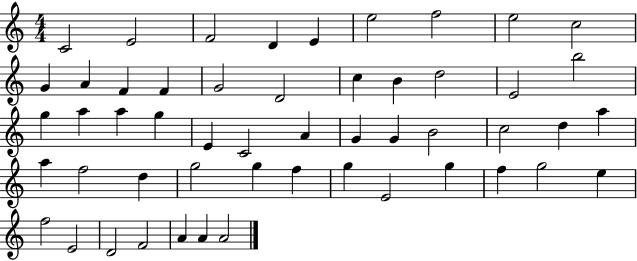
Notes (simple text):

C4/h E4/h F4/h D4/q E4/q E5/h F5/h E5/h C5/h G4/q A4/q F4/q F4/q G4/h D4/h C5/q B4/q D5/h E4/h B5/h G5/q A5/q A5/q G5/q E4/q C4/h A4/q G4/q G4/q B4/h C5/h D5/q A5/q A5/q F5/h D5/q G5/h G5/q F5/q G5/q E4/h G5/q F5/q G5/h E5/q F5/h E4/h D4/h F4/h A4/q A4/q A4/h